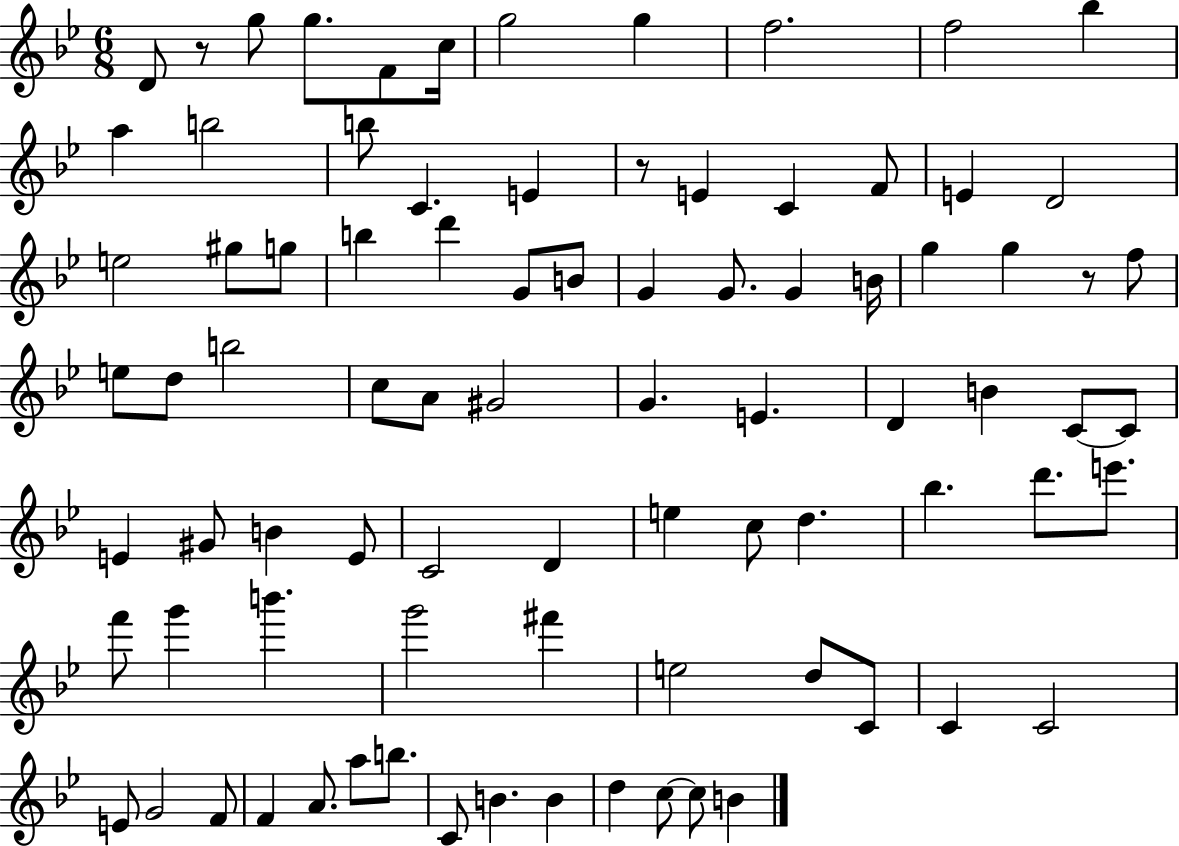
D4/e R/e G5/e G5/e. F4/e C5/s G5/h G5/q F5/h. F5/h Bb5/q A5/q B5/h B5/e C4/q. E4/q R/e E4/q C4/q F4/e E4/q D4/h E5/h G#5/e G5/e B5/q D6/q G4/e B4/e G4/q G4/e. G4/q B4/s G5/q G5/q R/e F5/e E5/e D5/e B5/h C5/e A4/e G#4/h G4/q. E4/q. D4/q B4/q C4/e C4/e E4/q G#4/e B4/q E4/e C4/h D4/q E5/q C5/e D5/q. Bb5/q. D6/e. E6/e. F6/e G6/q B6/q. G6/h F#6/q E5/h D5/e C4/e C4/q C4/h E4/e G4/h F4/e F4/q A4/e. A5/e B5/e. C4/e B4/q. B4/q D5/q C5/e C5/e B4/q